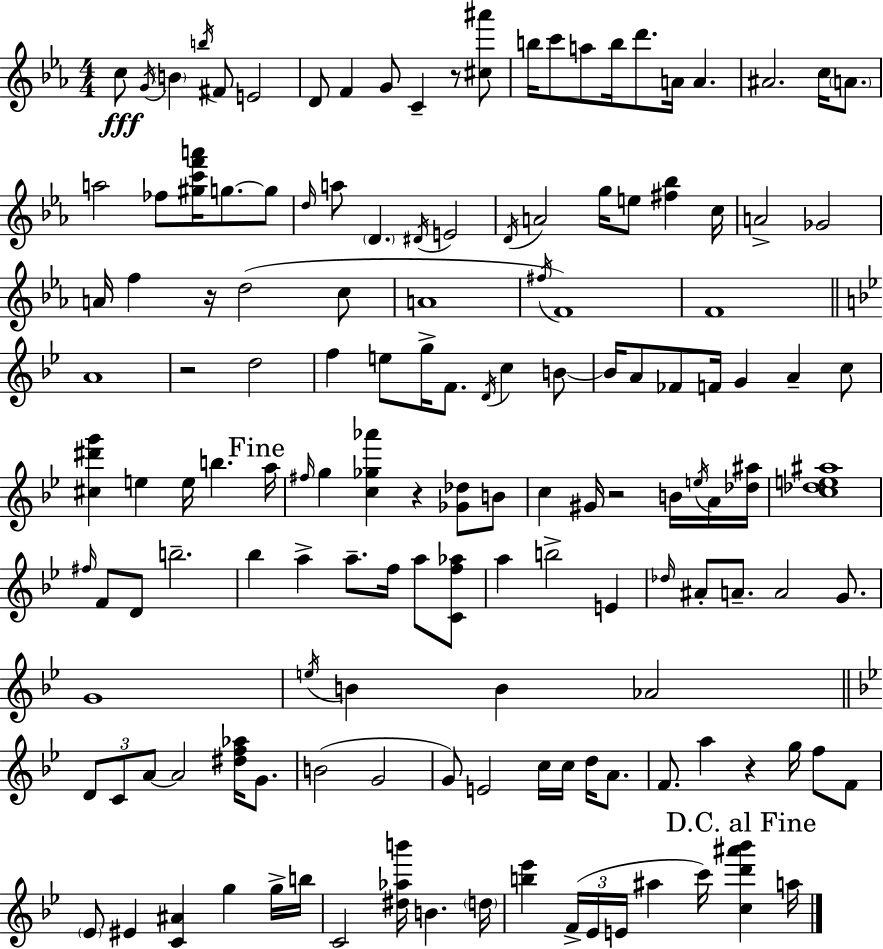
C5/e {G4/s} B4/q {B5/s} F#4/e E4/h D4/e F4/q G4/e C4/q R/e [C#5,A#6]/e B5/s C6/e A5/e B5/s D6/e. A4/s A4/q. A#4/h. C5/s A4/e. A5/h Fb5/e [G#5,C6,F6,A6]/s G5/e. G5/e {D5/s} A5/e D4/q. {D#4/s} E4/h {D4/s} A4/h G5/s E5/e [F#5,Bb5]/q C5/s A4/h Gb4/h A4/s F5/q R/s D5/h C5/e A4/w {F#5/s} F4/w F4/w A4/w R/h D5/h F5/q E5/e G5/s F4/e. {D4/s} C5/q B4/e B4/s A4/e Fb4/e F4/s G4/q A4/q C5/e [C#5,D#6,G6]/q E5/q E5/s B5/q. A5/s {F#5/s} G5/q [C5,Gb5,Ab6]/q R/q [Gb4,Db5]/e B4/e C5/q G#4/s R/h B4/s {E5/s} A4/s [Db5,A#5]/s [C5,Db5,E5,A#5]/w {F#5/s} F4/e D4/e B5/h. Bb5/q A5/q A5/e. F5/s A5/e [C4,F5,Ab5]/e A5/q B5/h E4/q {Db5/s} A#4/e A4/e. A4/h G4/e. G4/w {E5/s} B4/q B4/q Ab4/h 3(D4/e C4/e A4/e) A4/h [D#5,F5,Ab5]/s G4/e. B4/h G4/h G4/e E4/h C5/s C5/s D5/s A4/e. F4/e. A5/q R/q G5/s F5/e F4/e Eb4/e E#4/q [C4,A#4]/q G5/q G5/s B5/s C4/h [D#5,Ab5,B6]/s B4/q. D5/s [B5,Eb6]/q 3(F4/s Eb4/s E4/s) A#5/q C6/s [C5,D6,A#6,Bb6]/q A5/s